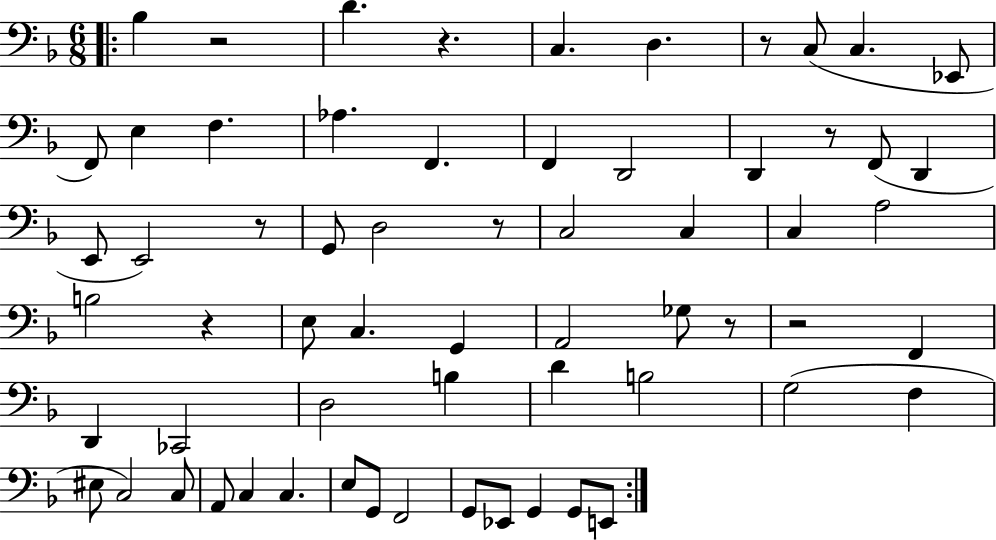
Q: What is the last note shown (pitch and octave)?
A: E2